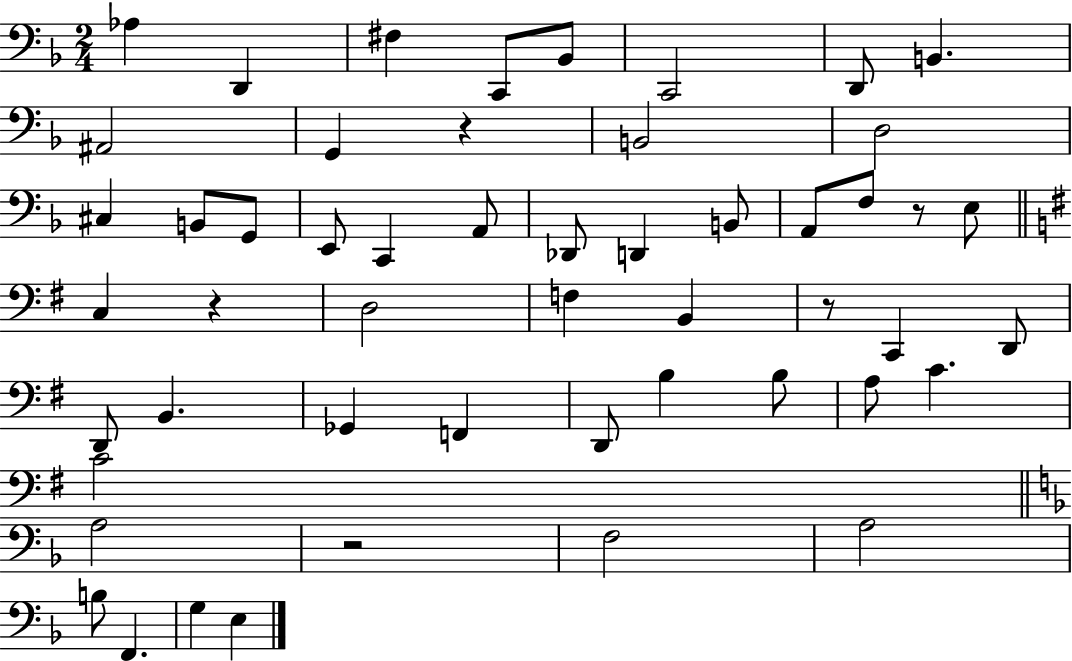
X:1
T:
M:2/4
L:1/8
K:F clef=bass
_A,2 D,,2 | ^F,2 C,, B,, | C,,4 | D,, =B,,3 |
^A,,4 | G,,2 z2 | =B,,4 | D,4 |
^C,2 =B,, G,, | E,, C,,2 A,, | _D,, =D,,2 =B,, | A,, F, z E, ||
K:Em clef=bass
C,2 z2 | D,4 | =F,2 B,,2 | z C,,2 D,, |
D,, B,,3 | _G,,2 =F,,2 | D,, B,2 B, | A, C3 |
C4 ||
K:F clef=bass
A,4 | z4 | F,4 | A,4 |
=B, F,,3 | G,2 E,2 |]